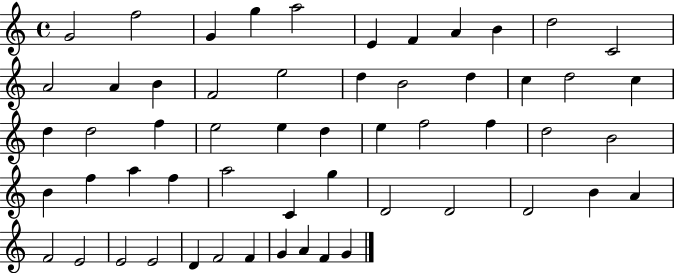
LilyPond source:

{
  \clef treble
  \time 4/4
  \defaultTimeSignature
  \key c \major
  g'2 f''2 | g'4 g''4 a''2 | e'4 f'4 a'4 b'4 | d''2 c'2 | \break a'2 a'4 b'4 | f'2 e''2 | d''4 b'2 d''4 | c''4 d''2 c''4 | \break d''4 d''2 f''4 | e''2 e''4 d''4 | e''4 f''2 f''4 | d''2 b'2 | \break b'4 f''4 a''4 f''4 | a''2 c'4 g''4 | d'2 d'2 | d'2 b'4 a'4 | \break f'2 e'2 | e'2 e'2 | d'4 f'2 f'4 | g'4 a'4 f'4 g'4 | \break \bar "|."
}